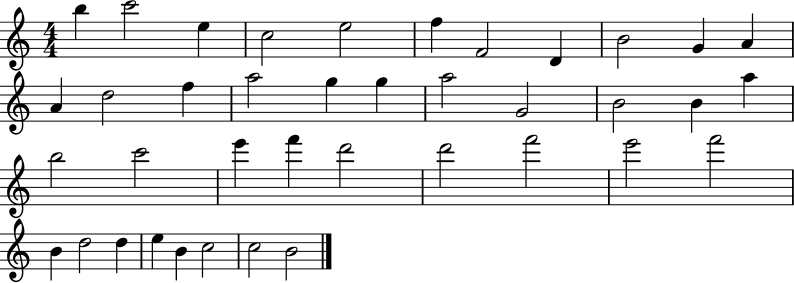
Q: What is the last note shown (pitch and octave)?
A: B4